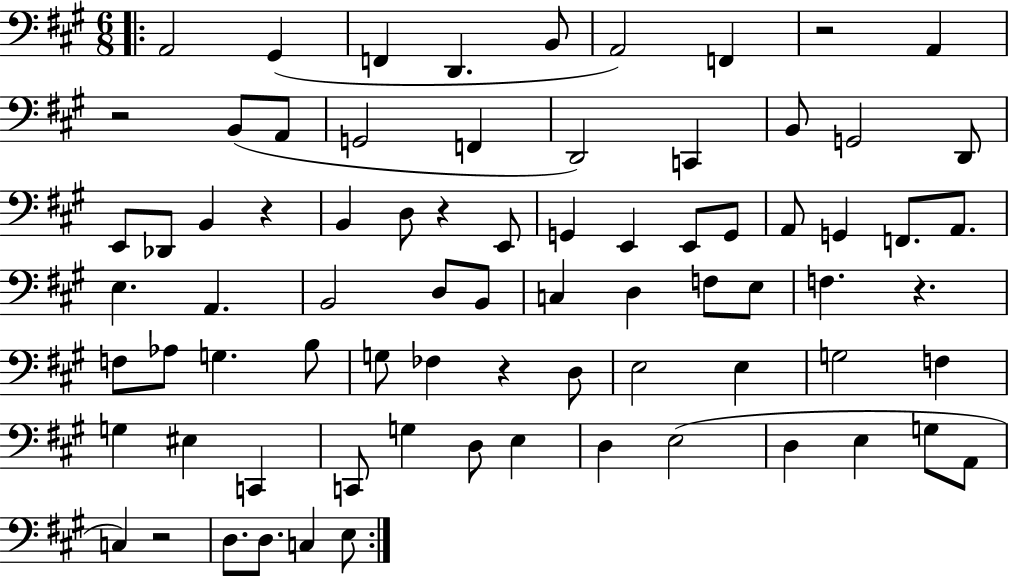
{
  \clef bass
  \numericTimeSignature
  \time 6/8
  \key a \major
  \repeat volta 2 { \bar ".|:" a,2 gis,4( | f,4 d,4. b,8 | a,2) f,4 | r2 a,4 | \break r2 b,8( a,8 | g,2 f,4 | d,2) c,4 | b,8 g,2 d,8 | \break e,8 des,8 b,4 r4 | b,4 d8 r4 e,8 | g,4 e,4 e,8 g,8 | a,8 g,4 f,8. a,8. | \break e4. a,4. | b,2 d8 b,8 | c4 d4 f8 e8 | f4. r4. | \break f8 aes8 g4. b8 | g8 fes4 r4 d8 | e2 e4 | g2 f4 | \break g4 eis4 c,4 | c,8 g4 d8 e4 | d4 e2( | d4 e4 g8 a,8 | \break c4) r2 | d8. d8. c4 e8 | }
}